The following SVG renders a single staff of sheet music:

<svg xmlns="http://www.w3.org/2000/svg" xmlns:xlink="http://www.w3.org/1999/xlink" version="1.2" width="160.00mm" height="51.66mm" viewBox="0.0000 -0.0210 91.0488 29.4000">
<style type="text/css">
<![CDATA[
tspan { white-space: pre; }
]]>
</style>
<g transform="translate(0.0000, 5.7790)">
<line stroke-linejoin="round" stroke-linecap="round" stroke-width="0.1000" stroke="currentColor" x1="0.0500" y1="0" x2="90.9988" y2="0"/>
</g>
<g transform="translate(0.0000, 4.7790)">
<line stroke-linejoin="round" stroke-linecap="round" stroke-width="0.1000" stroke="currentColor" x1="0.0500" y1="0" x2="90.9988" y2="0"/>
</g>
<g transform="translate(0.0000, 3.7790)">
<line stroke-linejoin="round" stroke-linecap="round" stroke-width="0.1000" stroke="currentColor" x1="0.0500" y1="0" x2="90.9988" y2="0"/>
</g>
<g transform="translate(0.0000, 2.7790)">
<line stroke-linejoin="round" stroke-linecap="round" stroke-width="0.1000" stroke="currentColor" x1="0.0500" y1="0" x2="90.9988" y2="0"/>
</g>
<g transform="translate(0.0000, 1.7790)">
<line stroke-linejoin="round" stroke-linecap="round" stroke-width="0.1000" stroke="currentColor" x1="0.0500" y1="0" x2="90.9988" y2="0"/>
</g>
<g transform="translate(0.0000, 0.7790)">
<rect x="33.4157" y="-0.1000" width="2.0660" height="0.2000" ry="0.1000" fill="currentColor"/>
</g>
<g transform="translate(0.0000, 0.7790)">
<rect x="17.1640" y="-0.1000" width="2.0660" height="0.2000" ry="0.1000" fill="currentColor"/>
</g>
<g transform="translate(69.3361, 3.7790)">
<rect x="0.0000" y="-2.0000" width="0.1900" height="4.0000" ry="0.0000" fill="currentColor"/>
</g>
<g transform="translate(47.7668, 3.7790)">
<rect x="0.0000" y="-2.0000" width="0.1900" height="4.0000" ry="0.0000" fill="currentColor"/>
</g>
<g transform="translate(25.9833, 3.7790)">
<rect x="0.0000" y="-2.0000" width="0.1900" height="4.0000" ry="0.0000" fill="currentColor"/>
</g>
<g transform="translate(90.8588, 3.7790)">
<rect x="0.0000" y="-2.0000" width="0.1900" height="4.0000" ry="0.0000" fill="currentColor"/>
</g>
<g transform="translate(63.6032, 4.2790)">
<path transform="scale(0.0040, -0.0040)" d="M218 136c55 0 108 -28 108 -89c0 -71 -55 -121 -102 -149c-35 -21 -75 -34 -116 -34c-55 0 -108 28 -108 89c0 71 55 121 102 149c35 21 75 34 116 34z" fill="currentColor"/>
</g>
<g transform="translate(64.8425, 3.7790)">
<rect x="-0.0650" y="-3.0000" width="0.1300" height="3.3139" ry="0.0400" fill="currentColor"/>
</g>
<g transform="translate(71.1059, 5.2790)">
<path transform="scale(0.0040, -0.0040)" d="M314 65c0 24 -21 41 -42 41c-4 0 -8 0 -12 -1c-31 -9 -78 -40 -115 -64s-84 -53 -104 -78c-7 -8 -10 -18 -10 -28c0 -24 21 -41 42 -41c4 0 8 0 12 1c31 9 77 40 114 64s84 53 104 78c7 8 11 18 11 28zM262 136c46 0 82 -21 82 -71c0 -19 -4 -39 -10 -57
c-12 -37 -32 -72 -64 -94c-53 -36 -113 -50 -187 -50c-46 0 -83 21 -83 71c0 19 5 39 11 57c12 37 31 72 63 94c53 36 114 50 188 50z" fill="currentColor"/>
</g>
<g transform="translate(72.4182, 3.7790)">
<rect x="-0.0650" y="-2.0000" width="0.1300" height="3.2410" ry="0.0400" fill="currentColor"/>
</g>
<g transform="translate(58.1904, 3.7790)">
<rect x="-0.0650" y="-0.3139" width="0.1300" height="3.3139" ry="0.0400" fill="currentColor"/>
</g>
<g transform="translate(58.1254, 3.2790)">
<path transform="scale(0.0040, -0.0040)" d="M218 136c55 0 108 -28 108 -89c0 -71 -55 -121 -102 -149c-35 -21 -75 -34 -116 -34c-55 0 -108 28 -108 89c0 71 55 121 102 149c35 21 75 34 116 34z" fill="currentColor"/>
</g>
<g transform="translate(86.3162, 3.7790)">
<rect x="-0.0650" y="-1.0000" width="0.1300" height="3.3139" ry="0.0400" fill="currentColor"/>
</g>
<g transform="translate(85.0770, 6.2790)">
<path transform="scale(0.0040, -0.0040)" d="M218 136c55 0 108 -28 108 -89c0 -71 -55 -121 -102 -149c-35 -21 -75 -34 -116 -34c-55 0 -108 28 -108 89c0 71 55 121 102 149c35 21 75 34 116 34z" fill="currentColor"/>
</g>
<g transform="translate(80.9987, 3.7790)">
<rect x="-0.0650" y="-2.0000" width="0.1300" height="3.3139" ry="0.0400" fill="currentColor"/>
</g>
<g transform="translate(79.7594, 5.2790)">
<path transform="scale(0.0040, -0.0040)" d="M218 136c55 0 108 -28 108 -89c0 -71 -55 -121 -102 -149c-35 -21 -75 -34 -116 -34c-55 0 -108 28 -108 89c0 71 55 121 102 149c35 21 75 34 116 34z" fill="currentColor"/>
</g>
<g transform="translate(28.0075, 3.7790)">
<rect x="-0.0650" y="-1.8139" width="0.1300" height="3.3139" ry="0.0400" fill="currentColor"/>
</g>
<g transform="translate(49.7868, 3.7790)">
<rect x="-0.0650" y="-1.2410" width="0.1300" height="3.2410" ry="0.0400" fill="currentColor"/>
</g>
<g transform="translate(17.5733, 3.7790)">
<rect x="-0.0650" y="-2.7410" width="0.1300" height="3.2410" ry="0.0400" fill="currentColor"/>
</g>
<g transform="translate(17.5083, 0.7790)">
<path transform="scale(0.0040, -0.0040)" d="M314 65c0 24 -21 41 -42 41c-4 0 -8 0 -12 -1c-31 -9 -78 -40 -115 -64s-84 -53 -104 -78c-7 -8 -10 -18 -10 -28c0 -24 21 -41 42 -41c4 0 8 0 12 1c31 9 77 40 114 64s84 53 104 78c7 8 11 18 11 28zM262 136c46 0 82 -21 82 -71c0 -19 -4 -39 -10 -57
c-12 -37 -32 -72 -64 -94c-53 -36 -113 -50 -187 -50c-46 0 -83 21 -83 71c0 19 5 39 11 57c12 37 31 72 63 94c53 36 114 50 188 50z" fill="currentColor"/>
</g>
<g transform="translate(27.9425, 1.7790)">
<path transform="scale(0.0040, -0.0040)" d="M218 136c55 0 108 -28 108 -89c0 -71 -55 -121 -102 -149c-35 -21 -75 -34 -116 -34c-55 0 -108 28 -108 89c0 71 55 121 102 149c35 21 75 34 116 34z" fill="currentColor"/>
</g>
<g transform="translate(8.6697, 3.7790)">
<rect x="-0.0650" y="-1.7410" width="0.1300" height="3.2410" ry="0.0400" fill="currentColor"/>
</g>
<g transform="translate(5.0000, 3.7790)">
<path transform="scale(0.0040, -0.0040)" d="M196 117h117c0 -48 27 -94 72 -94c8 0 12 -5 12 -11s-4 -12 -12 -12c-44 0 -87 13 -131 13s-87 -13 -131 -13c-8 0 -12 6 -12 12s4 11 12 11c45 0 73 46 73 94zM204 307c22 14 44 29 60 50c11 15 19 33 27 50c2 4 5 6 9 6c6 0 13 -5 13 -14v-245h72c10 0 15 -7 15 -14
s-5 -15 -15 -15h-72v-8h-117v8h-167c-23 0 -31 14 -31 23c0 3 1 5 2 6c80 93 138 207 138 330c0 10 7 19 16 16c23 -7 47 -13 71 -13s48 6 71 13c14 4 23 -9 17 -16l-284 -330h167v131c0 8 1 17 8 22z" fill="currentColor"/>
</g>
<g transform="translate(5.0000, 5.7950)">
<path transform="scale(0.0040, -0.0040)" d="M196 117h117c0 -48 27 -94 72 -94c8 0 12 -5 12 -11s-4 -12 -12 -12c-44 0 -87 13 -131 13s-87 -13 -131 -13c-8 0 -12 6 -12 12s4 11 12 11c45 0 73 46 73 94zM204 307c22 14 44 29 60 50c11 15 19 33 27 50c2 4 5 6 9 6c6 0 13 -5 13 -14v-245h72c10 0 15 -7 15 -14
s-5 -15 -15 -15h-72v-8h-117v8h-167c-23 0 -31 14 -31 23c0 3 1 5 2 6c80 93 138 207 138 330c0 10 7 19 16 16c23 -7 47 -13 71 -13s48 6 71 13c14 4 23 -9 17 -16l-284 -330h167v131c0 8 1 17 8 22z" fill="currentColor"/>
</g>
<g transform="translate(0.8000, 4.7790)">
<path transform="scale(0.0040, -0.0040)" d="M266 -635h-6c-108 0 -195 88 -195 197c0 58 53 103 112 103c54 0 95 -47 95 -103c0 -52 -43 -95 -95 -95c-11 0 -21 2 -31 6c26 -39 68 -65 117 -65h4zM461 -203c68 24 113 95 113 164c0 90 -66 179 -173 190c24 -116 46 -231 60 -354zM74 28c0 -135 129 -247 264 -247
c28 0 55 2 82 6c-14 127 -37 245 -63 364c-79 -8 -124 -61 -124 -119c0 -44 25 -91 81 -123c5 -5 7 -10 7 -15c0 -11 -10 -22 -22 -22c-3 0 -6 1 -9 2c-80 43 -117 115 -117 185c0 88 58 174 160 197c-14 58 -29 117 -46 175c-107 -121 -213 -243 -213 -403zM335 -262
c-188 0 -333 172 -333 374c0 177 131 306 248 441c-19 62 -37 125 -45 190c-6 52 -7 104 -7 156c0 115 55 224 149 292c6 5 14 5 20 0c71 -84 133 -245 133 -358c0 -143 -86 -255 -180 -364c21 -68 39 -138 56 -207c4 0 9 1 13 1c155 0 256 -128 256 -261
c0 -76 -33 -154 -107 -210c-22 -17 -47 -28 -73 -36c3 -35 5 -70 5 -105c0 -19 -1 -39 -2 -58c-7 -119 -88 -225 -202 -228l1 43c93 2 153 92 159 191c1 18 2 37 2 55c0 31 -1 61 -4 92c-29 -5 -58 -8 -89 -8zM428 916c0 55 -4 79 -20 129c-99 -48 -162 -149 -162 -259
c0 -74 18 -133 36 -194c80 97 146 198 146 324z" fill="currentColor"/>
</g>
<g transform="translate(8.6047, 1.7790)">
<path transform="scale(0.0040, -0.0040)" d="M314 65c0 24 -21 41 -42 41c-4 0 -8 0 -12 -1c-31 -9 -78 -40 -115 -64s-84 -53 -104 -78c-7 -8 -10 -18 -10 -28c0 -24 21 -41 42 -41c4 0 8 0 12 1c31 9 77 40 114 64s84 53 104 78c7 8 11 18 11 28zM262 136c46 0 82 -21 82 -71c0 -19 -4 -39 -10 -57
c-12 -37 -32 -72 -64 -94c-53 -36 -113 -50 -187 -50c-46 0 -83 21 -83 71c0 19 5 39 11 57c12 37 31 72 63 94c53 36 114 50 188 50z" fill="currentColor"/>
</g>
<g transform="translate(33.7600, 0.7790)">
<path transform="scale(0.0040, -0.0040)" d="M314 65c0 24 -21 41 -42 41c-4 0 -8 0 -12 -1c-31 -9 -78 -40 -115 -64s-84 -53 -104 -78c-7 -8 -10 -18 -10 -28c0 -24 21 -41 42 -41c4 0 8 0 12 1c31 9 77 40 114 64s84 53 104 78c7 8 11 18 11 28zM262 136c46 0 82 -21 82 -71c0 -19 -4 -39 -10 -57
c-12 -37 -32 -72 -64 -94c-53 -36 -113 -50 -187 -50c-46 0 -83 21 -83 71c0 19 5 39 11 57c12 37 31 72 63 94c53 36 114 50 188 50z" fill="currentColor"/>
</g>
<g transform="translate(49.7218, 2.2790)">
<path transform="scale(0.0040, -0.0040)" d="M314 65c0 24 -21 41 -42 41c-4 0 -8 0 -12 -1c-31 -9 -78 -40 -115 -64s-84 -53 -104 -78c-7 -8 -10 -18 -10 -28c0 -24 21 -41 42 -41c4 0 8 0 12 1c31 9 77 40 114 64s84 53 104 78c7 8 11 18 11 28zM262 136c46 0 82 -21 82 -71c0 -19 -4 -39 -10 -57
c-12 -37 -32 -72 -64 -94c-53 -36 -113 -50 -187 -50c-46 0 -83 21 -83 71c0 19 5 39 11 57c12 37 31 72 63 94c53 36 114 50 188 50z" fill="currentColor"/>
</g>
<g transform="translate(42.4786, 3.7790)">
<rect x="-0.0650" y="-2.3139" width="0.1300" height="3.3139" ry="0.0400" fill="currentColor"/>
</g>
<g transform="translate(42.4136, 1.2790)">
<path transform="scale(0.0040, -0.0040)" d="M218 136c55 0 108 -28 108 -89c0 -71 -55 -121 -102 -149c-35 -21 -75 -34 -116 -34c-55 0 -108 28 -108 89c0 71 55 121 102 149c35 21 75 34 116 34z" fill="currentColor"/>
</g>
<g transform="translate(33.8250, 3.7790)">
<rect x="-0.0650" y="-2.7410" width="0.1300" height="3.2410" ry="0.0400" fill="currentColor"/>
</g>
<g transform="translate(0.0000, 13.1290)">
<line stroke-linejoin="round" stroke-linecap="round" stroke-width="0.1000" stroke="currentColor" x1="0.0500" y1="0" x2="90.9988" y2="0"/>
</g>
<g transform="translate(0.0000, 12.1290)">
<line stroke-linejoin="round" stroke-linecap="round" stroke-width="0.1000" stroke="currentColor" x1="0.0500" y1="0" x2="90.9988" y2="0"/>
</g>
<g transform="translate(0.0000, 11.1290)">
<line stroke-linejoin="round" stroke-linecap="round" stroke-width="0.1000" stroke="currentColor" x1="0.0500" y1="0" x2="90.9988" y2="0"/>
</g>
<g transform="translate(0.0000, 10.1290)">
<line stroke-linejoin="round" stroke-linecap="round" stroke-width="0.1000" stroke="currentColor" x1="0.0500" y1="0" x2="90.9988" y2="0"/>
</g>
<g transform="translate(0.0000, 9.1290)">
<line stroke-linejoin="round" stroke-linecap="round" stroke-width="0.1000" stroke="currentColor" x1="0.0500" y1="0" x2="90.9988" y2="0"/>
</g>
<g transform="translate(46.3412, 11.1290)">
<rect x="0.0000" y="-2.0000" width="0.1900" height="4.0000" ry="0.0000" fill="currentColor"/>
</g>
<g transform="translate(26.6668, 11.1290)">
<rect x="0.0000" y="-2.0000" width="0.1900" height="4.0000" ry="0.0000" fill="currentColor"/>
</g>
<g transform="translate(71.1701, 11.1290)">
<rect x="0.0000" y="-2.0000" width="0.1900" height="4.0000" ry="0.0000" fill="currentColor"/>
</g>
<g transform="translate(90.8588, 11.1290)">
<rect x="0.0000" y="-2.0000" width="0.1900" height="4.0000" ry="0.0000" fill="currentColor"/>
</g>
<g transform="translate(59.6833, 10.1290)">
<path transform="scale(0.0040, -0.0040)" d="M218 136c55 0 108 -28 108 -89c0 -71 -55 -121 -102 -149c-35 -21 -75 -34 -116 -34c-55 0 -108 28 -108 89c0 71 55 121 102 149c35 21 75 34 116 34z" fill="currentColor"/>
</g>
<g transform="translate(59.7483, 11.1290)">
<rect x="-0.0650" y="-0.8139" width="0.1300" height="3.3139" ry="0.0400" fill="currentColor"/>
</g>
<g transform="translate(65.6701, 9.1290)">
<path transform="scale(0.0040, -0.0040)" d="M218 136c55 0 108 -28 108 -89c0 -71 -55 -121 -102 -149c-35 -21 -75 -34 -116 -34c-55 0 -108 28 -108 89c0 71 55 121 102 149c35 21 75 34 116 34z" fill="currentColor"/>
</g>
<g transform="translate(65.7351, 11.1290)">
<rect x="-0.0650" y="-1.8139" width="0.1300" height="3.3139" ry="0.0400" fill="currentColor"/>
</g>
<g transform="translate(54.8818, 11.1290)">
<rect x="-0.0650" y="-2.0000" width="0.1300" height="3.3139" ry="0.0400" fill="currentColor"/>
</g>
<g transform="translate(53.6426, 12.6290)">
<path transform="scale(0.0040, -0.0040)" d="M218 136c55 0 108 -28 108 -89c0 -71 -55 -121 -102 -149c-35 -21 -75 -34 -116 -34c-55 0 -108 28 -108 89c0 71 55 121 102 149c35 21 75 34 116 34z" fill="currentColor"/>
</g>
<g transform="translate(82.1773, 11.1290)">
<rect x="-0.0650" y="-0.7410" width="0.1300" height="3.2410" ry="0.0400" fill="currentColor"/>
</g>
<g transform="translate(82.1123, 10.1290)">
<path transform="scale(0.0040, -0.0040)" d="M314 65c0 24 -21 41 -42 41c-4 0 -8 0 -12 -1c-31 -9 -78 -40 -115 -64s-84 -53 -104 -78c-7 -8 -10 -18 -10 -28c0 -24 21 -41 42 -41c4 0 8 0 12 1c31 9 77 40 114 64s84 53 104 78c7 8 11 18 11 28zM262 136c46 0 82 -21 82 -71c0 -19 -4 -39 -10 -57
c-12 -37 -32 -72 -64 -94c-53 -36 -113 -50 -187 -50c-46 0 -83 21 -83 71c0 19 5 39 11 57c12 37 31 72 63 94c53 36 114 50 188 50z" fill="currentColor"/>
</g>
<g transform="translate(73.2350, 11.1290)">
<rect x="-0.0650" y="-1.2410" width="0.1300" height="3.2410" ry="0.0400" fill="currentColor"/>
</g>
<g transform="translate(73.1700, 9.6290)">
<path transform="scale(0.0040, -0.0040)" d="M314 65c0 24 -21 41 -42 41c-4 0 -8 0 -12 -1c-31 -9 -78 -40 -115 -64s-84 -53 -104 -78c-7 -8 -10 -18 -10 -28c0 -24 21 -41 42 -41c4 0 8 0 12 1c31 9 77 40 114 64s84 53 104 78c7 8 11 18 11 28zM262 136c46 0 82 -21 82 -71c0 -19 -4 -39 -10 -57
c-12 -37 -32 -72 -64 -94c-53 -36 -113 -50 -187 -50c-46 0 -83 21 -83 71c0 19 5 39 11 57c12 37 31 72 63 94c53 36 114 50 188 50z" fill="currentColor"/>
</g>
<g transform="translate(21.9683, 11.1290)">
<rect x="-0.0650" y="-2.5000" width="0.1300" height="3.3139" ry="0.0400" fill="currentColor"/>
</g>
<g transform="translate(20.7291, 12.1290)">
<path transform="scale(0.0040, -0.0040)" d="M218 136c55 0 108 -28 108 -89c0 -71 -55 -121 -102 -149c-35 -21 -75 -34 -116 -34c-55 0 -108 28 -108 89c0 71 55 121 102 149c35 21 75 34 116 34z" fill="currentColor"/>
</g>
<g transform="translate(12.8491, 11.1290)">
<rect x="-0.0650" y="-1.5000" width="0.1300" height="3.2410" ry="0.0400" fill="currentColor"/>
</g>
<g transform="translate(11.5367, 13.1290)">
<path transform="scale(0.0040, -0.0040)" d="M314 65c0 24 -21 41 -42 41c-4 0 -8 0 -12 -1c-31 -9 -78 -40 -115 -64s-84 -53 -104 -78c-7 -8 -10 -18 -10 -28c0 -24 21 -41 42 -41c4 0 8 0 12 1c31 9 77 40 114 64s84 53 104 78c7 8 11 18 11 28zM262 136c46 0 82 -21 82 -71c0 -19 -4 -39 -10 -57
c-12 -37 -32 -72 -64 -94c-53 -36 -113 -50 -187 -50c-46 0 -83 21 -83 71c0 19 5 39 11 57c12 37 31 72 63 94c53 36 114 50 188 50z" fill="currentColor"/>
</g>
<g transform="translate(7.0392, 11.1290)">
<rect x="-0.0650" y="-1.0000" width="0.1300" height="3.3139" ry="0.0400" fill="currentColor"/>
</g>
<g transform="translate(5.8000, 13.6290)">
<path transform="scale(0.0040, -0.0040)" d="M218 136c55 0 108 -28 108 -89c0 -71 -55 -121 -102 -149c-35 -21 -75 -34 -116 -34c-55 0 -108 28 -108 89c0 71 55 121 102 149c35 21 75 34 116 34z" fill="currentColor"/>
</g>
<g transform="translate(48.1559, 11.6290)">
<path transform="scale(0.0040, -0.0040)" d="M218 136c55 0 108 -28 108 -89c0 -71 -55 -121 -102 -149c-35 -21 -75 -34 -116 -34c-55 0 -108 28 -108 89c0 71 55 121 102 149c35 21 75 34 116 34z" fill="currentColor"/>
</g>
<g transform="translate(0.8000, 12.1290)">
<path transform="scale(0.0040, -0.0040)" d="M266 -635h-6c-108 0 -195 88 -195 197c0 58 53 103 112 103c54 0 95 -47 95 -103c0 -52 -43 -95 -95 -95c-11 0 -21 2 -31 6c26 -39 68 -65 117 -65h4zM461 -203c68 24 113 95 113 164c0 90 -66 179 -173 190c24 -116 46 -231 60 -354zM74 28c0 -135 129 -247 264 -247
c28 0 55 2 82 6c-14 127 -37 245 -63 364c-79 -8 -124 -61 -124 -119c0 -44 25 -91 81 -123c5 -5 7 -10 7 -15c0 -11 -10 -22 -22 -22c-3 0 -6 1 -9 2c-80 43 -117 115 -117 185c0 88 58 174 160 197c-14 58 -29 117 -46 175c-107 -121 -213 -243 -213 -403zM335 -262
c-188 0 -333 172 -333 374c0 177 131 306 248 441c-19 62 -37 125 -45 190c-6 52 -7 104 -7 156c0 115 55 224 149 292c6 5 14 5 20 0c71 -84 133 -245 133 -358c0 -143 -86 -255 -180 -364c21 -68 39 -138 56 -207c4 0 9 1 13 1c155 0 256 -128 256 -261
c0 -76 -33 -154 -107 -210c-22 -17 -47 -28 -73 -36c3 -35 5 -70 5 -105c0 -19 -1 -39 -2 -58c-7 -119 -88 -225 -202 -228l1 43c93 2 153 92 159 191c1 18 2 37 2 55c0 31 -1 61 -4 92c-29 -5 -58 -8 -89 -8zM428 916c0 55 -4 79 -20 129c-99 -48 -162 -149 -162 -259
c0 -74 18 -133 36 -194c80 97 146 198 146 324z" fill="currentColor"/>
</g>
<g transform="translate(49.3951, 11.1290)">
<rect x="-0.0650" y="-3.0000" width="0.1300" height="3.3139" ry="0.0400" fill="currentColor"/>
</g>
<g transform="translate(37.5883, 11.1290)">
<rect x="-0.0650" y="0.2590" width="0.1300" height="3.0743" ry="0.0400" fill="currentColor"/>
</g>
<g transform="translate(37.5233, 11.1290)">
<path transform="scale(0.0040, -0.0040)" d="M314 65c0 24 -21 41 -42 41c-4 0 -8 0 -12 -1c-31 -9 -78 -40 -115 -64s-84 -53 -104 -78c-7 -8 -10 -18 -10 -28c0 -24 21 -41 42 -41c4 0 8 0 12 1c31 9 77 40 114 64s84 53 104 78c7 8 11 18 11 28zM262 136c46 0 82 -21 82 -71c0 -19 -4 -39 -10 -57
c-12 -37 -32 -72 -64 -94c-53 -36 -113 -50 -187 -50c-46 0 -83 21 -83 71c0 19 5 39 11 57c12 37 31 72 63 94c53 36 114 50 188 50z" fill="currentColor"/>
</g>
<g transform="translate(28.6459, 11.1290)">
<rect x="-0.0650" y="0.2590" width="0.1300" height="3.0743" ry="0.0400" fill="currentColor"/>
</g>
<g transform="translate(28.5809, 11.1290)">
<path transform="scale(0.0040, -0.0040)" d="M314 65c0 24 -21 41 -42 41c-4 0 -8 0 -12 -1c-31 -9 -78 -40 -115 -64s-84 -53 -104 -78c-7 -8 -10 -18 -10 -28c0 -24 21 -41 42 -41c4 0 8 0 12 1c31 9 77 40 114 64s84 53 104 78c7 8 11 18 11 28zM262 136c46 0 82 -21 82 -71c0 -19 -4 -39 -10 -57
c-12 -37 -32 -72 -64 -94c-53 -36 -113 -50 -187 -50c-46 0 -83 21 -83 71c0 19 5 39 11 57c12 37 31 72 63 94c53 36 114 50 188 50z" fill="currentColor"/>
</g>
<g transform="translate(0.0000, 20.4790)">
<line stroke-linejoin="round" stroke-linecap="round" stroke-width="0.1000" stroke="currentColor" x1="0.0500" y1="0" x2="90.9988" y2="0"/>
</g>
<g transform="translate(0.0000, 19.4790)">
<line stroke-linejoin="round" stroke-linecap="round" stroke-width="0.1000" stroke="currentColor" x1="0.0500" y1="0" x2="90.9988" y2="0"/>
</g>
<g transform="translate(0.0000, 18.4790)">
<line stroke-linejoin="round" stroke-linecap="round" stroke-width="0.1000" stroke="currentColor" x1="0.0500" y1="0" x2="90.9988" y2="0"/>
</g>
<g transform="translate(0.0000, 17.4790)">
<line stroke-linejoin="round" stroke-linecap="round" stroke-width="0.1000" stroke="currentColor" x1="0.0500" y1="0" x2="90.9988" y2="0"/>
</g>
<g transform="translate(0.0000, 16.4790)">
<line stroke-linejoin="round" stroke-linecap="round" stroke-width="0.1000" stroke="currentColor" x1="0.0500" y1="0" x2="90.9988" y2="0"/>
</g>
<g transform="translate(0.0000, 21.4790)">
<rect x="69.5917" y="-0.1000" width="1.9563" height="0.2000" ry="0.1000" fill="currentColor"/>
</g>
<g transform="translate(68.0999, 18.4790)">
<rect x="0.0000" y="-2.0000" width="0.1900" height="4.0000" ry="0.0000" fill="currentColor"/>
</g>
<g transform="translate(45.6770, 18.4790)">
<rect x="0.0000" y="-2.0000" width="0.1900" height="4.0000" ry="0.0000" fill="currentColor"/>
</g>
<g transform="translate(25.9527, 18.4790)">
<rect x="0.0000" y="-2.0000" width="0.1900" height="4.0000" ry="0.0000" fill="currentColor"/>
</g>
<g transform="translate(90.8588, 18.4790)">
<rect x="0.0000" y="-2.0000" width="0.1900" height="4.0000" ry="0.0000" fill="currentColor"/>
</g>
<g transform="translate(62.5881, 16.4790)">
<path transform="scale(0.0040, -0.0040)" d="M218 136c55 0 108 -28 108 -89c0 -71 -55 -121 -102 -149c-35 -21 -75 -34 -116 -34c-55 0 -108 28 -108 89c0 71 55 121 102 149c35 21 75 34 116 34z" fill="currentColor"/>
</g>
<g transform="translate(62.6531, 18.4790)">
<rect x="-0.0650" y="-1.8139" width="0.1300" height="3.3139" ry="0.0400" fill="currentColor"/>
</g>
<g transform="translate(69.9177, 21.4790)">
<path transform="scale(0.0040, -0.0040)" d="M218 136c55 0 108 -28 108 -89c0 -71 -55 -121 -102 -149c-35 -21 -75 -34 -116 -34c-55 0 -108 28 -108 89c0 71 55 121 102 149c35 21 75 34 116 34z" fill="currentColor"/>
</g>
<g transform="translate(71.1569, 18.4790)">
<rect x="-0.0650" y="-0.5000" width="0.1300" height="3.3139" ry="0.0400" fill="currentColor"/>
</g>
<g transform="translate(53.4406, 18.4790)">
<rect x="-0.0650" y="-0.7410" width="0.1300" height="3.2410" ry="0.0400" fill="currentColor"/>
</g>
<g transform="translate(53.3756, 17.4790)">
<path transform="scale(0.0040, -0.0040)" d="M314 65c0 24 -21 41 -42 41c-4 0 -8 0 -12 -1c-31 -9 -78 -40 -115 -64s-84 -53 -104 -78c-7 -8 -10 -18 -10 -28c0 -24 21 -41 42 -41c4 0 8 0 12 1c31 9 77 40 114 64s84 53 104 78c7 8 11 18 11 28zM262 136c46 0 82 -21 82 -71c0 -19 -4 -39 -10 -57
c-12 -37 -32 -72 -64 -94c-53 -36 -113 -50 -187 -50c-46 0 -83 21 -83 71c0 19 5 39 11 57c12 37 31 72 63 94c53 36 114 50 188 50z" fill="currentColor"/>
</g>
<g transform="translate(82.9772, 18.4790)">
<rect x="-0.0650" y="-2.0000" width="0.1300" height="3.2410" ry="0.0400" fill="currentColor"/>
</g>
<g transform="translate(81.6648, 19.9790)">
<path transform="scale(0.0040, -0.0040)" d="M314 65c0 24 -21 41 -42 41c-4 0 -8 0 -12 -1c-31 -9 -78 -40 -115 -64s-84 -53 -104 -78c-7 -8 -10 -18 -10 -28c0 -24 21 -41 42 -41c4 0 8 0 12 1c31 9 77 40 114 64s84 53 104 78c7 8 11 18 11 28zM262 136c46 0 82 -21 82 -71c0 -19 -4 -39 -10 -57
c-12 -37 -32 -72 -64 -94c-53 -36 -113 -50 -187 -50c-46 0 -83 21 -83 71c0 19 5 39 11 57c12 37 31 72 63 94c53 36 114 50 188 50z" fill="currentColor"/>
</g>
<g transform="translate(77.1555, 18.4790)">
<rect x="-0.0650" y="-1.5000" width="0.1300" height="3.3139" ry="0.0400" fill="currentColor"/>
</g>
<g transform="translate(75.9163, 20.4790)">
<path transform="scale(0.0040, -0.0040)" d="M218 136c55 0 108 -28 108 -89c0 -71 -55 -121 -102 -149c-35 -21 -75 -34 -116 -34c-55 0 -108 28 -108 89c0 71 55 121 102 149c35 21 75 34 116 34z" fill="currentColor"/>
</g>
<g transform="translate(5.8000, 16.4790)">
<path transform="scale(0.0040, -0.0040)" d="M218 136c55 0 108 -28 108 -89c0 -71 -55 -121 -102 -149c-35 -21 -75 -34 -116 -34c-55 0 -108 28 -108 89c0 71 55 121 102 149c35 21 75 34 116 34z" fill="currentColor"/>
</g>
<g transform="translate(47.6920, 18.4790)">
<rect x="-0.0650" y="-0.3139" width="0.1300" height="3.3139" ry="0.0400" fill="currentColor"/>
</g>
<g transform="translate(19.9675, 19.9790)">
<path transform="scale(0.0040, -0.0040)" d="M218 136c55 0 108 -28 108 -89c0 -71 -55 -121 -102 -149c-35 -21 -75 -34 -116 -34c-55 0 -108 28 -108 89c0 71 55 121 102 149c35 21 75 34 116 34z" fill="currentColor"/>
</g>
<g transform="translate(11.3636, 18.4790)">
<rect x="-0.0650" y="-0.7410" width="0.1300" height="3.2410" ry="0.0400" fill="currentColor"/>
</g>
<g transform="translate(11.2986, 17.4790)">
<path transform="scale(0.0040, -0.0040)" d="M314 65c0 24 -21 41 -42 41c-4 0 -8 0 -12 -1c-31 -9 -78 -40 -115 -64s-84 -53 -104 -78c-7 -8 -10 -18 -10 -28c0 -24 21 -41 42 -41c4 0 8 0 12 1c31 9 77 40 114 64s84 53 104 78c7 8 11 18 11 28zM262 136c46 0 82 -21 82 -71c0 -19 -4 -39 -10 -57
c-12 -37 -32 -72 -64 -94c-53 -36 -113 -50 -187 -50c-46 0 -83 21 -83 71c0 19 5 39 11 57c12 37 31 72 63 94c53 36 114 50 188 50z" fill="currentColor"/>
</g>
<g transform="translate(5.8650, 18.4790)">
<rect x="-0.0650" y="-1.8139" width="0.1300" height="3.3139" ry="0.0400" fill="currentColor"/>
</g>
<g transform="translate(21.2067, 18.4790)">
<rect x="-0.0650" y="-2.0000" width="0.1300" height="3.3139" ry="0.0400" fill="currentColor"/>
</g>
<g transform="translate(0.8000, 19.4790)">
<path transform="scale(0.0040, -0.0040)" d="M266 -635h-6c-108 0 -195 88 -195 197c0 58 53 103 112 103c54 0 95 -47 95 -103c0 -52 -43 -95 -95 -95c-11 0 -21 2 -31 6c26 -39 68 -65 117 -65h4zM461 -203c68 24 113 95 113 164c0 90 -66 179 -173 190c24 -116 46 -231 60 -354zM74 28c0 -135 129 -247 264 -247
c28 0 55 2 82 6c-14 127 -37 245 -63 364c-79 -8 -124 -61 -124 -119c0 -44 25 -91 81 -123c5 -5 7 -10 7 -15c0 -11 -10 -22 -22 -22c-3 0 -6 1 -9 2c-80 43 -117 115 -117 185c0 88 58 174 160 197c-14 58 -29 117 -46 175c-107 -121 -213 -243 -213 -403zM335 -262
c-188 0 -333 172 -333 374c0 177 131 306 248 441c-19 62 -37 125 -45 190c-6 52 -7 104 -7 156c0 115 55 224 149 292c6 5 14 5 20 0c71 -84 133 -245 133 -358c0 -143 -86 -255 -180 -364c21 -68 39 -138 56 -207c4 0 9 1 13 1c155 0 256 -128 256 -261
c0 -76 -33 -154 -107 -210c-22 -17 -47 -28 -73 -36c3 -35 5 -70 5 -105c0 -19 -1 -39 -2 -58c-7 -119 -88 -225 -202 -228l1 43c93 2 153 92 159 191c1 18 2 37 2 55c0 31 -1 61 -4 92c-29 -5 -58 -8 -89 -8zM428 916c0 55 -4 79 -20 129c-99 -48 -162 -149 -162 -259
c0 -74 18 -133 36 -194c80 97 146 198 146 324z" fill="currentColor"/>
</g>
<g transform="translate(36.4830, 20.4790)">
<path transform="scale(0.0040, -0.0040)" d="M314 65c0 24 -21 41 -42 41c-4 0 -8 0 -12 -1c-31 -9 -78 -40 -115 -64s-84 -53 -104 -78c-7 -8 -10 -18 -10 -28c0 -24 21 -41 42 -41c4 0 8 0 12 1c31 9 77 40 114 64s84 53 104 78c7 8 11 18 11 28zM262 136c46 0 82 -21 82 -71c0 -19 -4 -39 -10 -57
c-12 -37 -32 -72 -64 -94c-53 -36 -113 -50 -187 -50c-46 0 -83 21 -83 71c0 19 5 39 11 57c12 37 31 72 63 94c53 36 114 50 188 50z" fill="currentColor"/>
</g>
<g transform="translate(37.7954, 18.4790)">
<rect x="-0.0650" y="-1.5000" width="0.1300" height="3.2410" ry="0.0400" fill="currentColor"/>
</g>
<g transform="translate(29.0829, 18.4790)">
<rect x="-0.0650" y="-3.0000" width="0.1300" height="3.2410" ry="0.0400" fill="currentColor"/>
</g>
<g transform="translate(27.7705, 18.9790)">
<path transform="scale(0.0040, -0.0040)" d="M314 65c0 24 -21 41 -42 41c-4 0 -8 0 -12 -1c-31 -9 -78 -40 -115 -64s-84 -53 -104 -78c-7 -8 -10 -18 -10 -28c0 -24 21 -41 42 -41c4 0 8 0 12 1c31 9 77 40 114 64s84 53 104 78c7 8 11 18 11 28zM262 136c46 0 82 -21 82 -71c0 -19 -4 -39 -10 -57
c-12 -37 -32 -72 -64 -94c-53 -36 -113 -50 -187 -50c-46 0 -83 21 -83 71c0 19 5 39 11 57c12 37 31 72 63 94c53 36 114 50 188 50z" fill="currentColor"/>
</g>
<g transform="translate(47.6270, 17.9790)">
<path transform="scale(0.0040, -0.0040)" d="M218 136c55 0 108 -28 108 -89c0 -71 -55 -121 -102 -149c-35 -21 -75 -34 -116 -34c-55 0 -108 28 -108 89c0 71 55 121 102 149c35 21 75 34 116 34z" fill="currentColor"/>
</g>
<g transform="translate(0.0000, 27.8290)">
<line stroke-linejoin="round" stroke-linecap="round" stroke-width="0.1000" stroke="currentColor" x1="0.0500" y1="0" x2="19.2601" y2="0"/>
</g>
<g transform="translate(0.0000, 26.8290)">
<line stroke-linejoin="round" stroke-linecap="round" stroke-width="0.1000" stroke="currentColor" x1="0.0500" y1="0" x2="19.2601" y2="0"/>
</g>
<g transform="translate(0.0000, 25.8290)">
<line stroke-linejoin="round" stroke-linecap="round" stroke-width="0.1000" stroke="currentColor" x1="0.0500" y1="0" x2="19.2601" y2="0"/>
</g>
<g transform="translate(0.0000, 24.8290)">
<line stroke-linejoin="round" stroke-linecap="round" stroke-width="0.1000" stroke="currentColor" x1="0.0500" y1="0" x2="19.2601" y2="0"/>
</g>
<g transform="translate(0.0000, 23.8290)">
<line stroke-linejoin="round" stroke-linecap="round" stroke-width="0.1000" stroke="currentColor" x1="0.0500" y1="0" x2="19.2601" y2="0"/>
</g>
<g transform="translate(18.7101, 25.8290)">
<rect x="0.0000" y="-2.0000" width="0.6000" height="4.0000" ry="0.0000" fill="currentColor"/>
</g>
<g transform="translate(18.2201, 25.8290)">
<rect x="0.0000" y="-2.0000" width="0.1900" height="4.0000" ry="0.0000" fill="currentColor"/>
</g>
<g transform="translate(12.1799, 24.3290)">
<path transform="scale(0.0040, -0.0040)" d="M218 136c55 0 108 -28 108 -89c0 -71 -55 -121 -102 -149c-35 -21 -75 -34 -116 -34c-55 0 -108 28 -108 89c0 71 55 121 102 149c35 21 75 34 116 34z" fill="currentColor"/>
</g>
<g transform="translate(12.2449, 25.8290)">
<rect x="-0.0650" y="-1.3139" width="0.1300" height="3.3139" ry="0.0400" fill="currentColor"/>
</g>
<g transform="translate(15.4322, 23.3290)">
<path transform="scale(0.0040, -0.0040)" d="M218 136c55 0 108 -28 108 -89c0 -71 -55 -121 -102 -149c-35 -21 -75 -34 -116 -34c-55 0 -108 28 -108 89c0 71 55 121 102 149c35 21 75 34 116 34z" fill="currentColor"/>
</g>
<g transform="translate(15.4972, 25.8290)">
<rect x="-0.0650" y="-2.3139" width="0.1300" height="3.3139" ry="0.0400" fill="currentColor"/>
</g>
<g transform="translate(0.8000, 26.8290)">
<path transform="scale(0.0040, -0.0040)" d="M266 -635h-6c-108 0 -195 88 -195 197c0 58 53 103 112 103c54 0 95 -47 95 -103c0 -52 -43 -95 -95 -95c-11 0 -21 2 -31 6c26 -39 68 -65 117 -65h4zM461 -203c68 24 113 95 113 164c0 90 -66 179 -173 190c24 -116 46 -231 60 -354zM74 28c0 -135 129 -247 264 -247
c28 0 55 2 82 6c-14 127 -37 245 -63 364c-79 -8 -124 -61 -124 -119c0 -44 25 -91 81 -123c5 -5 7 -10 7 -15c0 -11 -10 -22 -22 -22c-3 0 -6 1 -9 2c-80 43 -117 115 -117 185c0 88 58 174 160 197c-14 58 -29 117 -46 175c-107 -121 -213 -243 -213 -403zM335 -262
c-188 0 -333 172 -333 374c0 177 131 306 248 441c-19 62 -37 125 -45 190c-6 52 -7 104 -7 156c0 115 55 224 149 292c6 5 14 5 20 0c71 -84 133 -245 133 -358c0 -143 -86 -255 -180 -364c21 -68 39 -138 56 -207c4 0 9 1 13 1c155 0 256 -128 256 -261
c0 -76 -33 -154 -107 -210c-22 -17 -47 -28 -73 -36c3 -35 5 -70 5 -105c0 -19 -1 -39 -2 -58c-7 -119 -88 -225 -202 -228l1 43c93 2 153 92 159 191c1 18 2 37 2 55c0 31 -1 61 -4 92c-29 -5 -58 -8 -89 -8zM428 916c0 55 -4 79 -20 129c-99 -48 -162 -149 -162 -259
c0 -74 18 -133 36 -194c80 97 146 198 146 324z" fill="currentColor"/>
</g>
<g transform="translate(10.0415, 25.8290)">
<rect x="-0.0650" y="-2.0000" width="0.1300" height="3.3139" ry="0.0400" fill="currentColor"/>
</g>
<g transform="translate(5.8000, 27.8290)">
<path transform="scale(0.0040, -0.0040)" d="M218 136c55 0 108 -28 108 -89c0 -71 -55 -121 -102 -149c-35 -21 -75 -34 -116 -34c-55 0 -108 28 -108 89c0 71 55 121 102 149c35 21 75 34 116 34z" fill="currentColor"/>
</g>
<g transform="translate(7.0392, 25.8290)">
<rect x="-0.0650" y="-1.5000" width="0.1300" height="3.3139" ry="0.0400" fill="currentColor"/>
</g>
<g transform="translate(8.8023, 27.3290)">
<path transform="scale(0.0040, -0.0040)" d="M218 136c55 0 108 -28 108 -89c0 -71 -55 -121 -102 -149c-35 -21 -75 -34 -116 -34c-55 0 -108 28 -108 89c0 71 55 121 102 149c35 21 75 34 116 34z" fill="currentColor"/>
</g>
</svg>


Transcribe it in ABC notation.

X:1
T:
M:4/4
L:1/8
K:C
f4 a4 | f2 a4 g2 | e4 c2 A2 | F4 F2 D2 |
D2 E4 G2 | B4 B4 | A2 F2 d2 f2 | e4 d4 |
f2 d4 F2 | A4 E4 | c2 d4 f2 | C2 E2 F4 |
E2 F2 e2 g2 |]